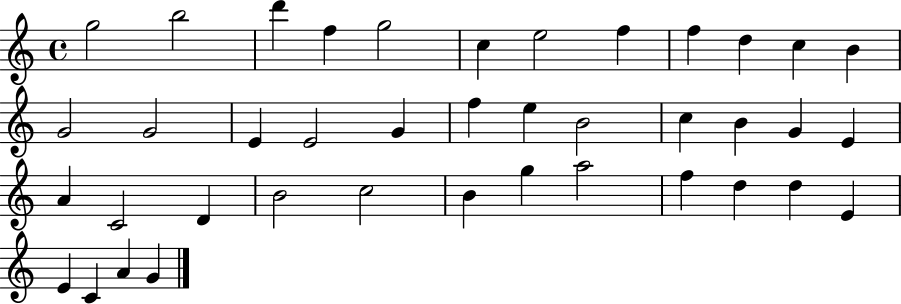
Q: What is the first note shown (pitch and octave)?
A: G5